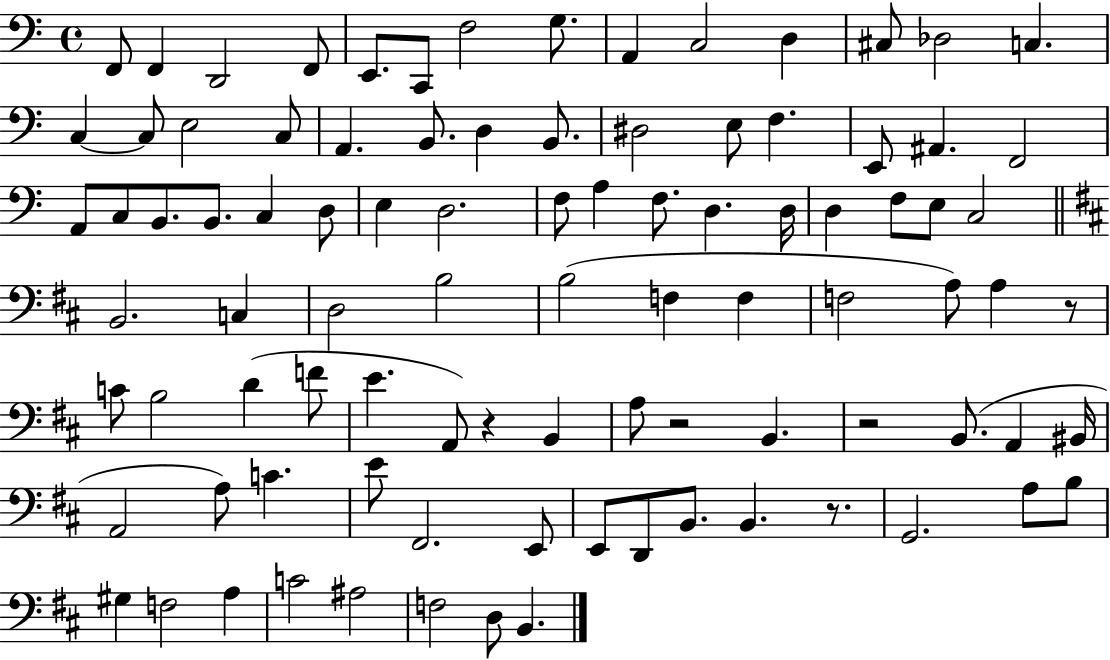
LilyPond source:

{
  \clef bass
  \time 4/4
  \defaultTimeSignature
  \key c \major
  f,8 f,4 d,2 f,8 | e,8. c,8 f2 g8. | a,4 c2 d4 | cis8 des2 c4. | \break c4~ c8 e2 c8 | a,4. b,8. d4 b,8. | dis2 e8 f4. | e,8 ais,4. f,2 | \break a,8 c8 b,8. b,8. c4 d8 | e4 d2. | f8 a4 f8. d4. d16 | d4 f8 e8 c2 | \break \bar "||" \break \key b \minor b,2. c4 | d2 b2 | b2( f4 f4 | f2 a8) a4 r8 | \break c'8 b2 d'4( f'8 | e'4. a,8) r4 b,4 | a8 r2 b,4. | r2 b,8.( a,4 bis,16 | \break a,2 a8) c'4. | e'8 fis,2. e,8 | e,8 d,8 b,8. b,4. r8. | g,2. a8 b8 | \break gis4 f2 a4 | c'2 ais2 | f2 d8 b,4. | \bar "|."
}